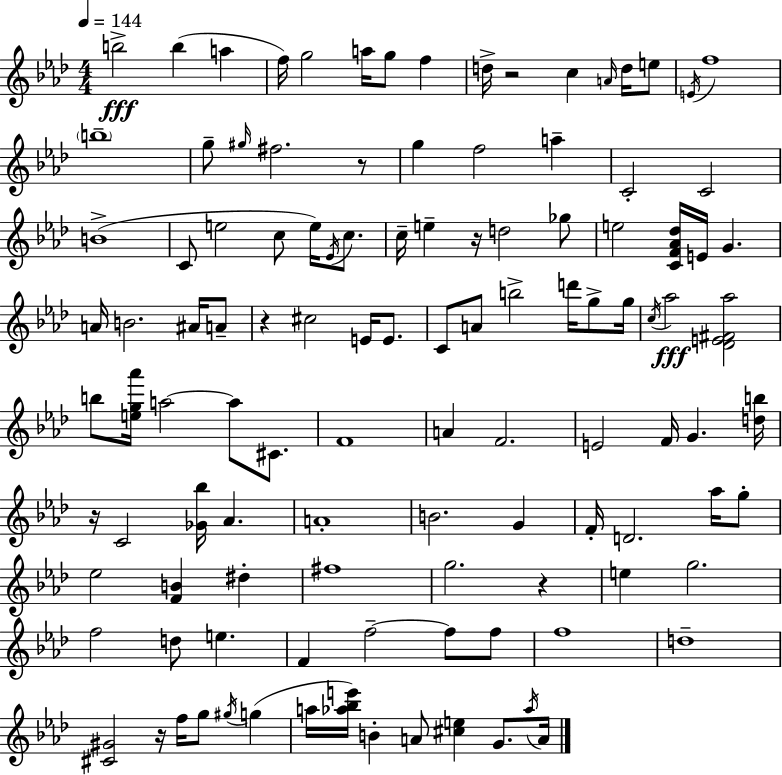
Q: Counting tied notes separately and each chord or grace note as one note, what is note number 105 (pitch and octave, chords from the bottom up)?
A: Ab5